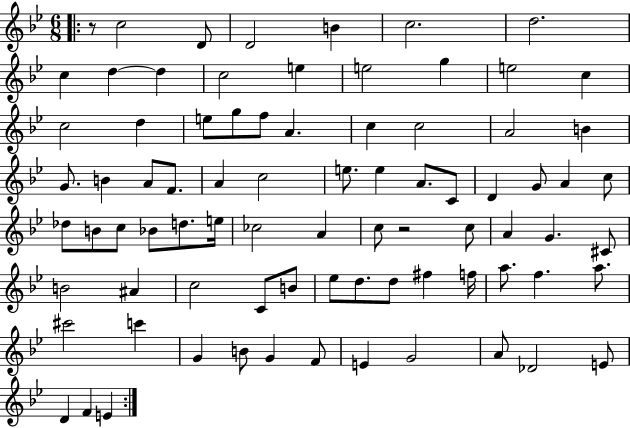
{
  \clef treble
  \numericTimeSignature
  \time 6/8
  \key bes \major
  \repeat volta 2 { \bar ".|:" r8 c''2 d'8 | d'2 b'4 | c''2. | d''2. | \break c''4 d''4~ d''4 | c''2 e''4 | e''2 g''4 | e''2 c''4 | \break c''2 d''4 | e''8 g''8 f''8 a'4. | c''4 c''2 | a'2 b'4 | \break g'8. b'4 a'8 f'8. | a'4 c''2 | e''8. e''4 a'8. c'8 | d'4 g'8 a'4 c''8 | \break des''8 b'8 c''8 bes'8 d''8. e''16 | ces''2 a'4 | c''8 r2 c''8 | a'4 g'4. cis'8 | \break b'2 ais'4 | c''2 c'8 b'8 | ees''8 d''8. d''8 fis''4 f''16 | a''8. f''4. a''8. | \break cis'''2 c'''4 | g'4 b'8 g'4 f'8 | e'4 g'2 | a'8 des'2 e'8 | \break d'4 f'4 e'4 | }
}